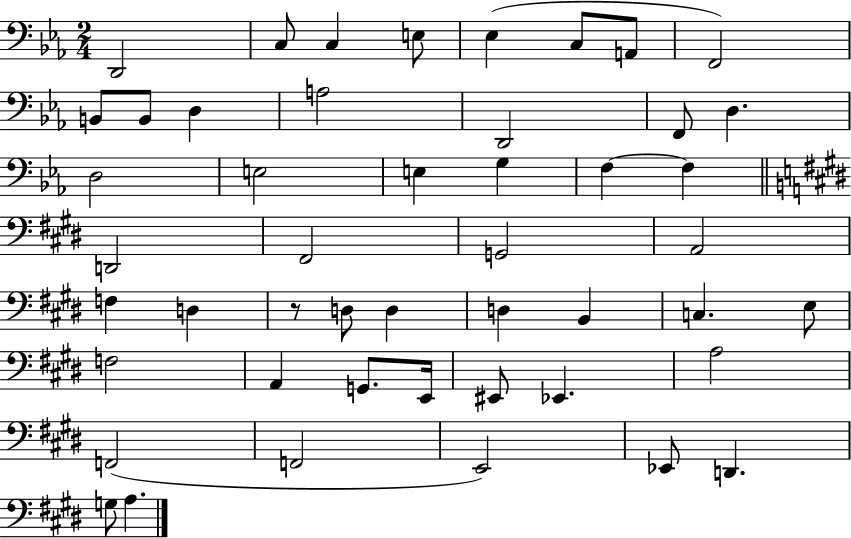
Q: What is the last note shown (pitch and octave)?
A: A3